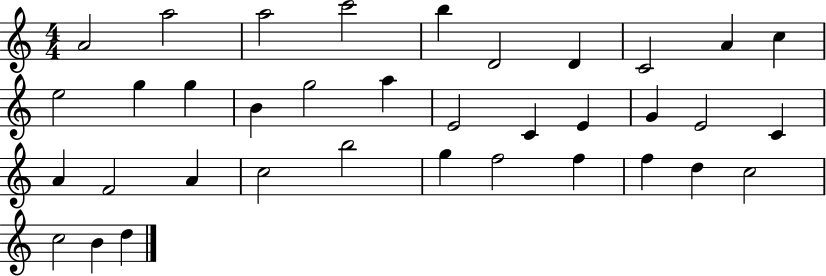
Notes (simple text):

A4/h A5/h A5/h C6/h B5/q D4/h D4/q C4/h A4/q C5/q E5/h G5/q G5/q B4/q G5/h A5/q E4/h C4/q E4/q G4/q E4/h C4/q A4/q F4/h A4/q C5/h B5/h G5/q F5/h F5/q F5/q D5/q C5/h C5/h B4/q D5/q